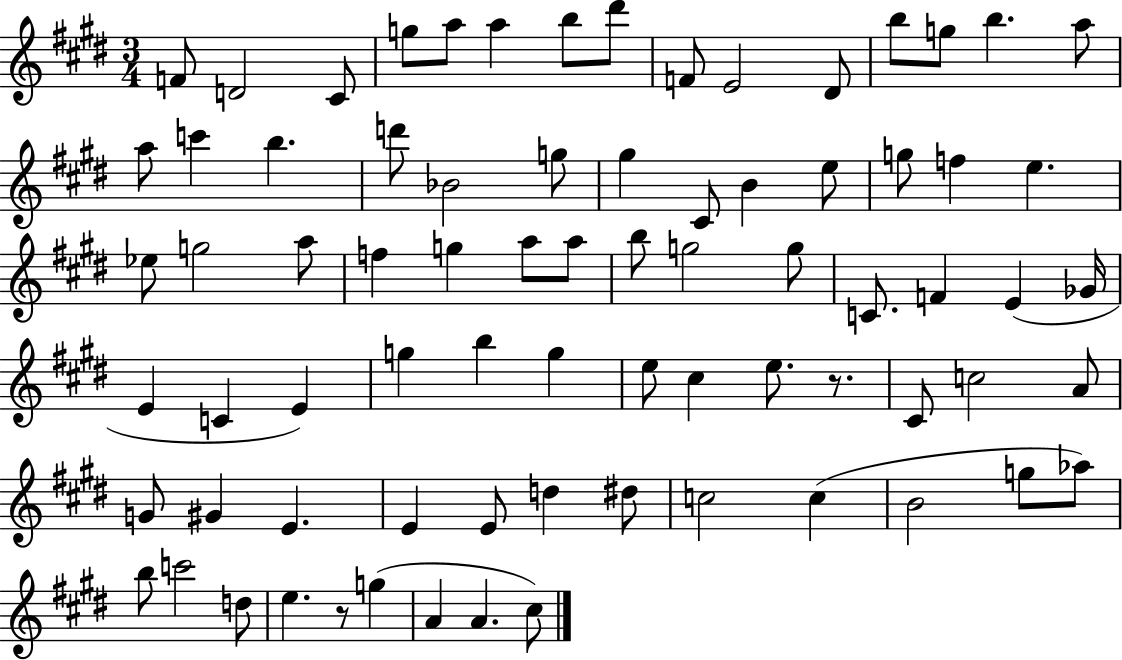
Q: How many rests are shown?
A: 2